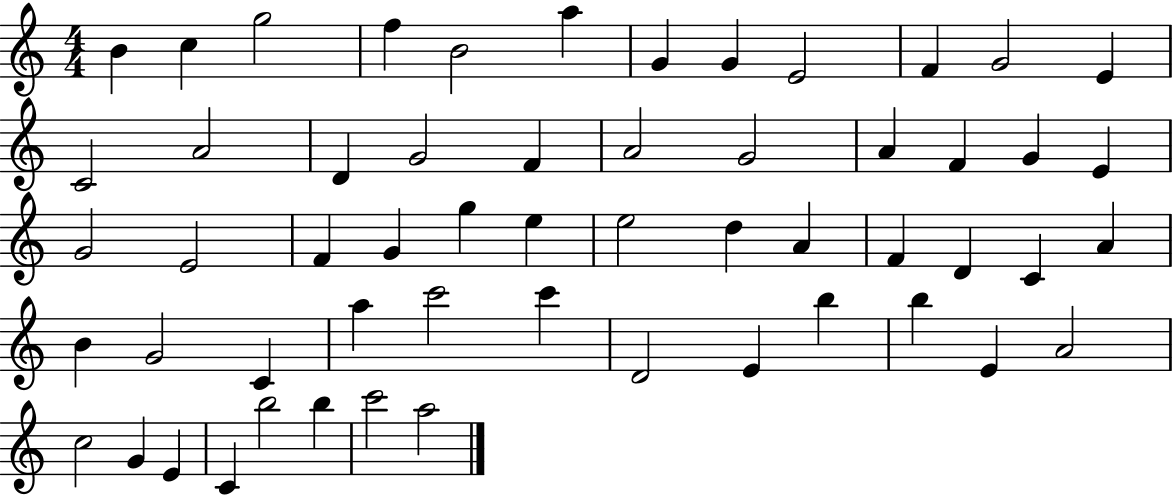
X:1
T:
M:4/4
L:1/8
K:C
B2 c2 g4 | f2 B4 a2 | G2 G2 E4 | F2 G4 E2 |
C4 A4 | D2 G4 F2 | A4 G4 | A2 F2 G2 E2 |
G4 E4 | F2 G2 g2 e2 | e4 d2 A2 | F2 D2 C2 A2 |
B2 G4 C2 | a2 c'4 c'2 | D4 E2 b2 | b2 E2 A4 |
c4 G2 E2 | C2 b4 b2 | c'4 a4 |]